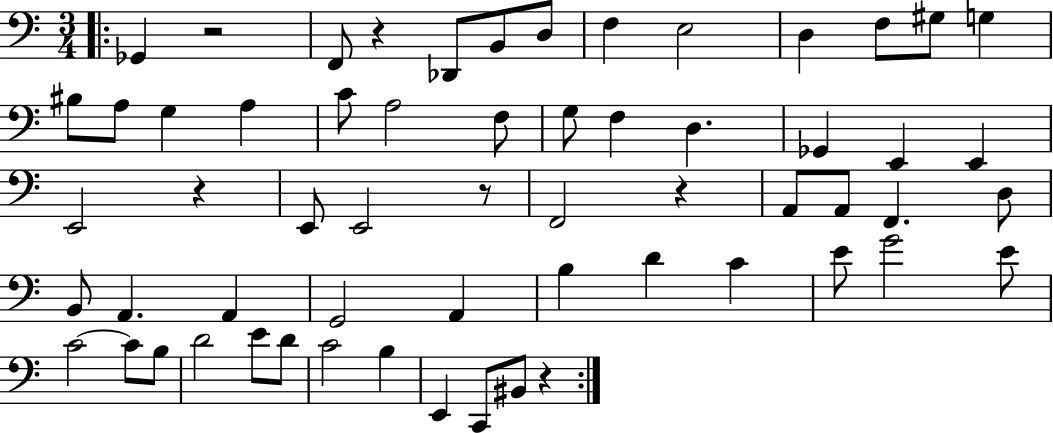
Gb2/q R/h F2/e R/q Db2/e B2/e D3/e F3/q E3/h D3/q F3/e G#3/e G3/q B#3/e A3/e G3/q A3/q C4/e A3/h F3/e G3/e F3/q D3/q. Gb2/q E2/q E2/q E2/h R/q E2/e E2/h R/e F2/h R/q A2/e A2/e F2/q. D3/e B2/e A2/q. A2/q G2/h A2/q B3/q D4/q C4/q E4/e G4/h E4/e C4/h C4/e B3/e D4/h E4/e D4/e C4/h B3/q E2/q C2/e B#2/e R/q